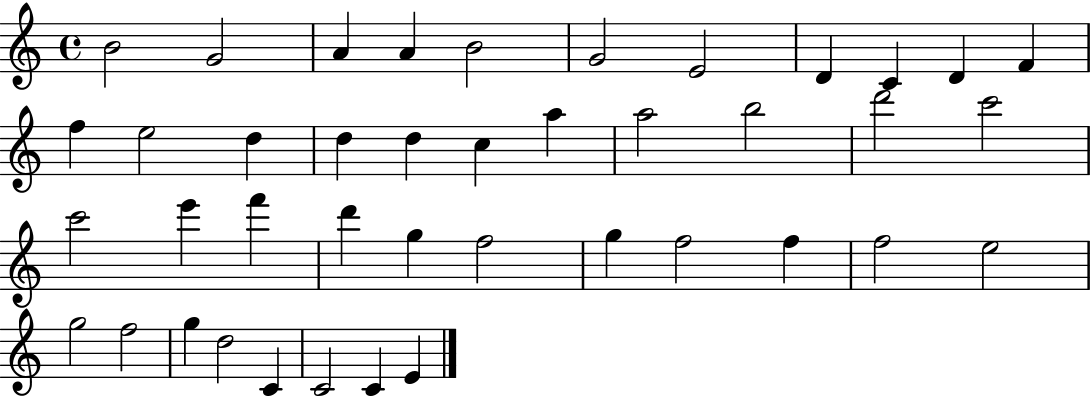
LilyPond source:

{
  \clef treble
  \time 4/4
  \defaultTimeSignature
  \key c \major
  b'2 g'2 | a'4 a'4 b'2 | g'2 e'2 | d'4 c'4 d'4 f'4 | \break f''4 e''2 d''4 | d''4 d''4 c''4 a''4 | a''2 b''2 | d'''2 c'''2 | \break c'''2 e'''4 f'''4 | d'''4 g''4 f''2 | g''4 f''2 f''4 | f''2 e''2 | \break g''2 f''2 | g''4 d''2 c'4 | c'2 c'4 e'4 | \bar "|."
}